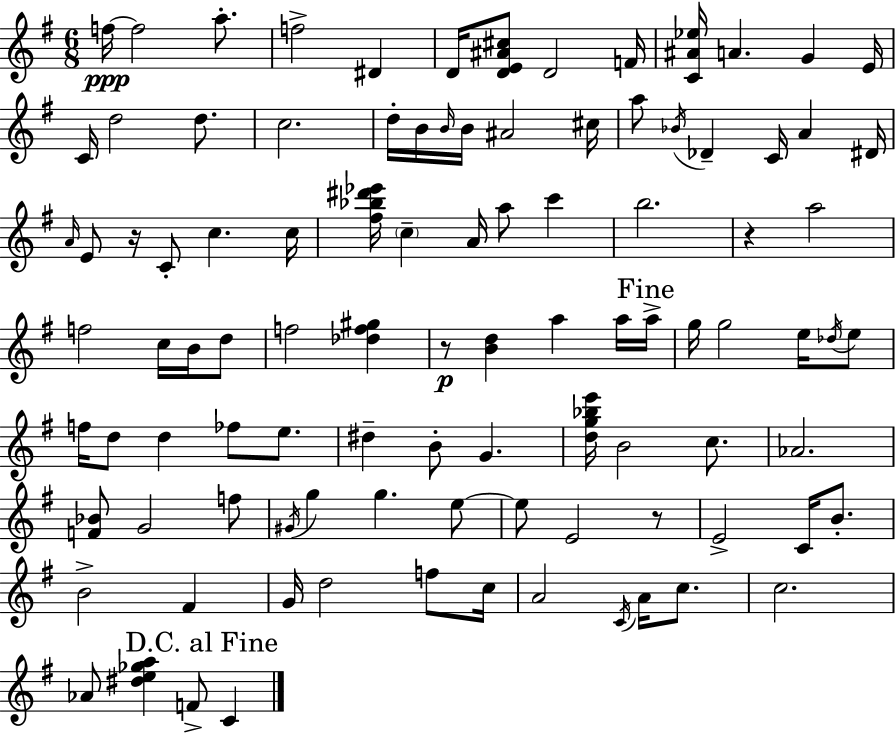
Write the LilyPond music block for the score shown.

{
  \clef treble
  \numericTimeSignature
  \time 6/8
  \key e \minor
  f''16~\ppp f''2 a''8.-. | f''2-> dis'4 | d'16 <d' e' ais' cis''>8 d'2 f'16 | <c' ais' ees''>16 a'4. g'4 e'16 | \break c'16 d''2 d''8. | c''2. | d''16-. b'16 \grace { b'16 } b'16 ais'2 cis''16 | a''8 \acciaccatura { bes'16 } des'4-- c'16 a'4 dis'16 | \break \grace { a'16 } e'8 r16 c'8-. c''4. c''16 | <fis'' bes'' dis''' ees'''>16 \parenthesize c''4-- a'16 a''8 c'''4 | b''2. | r4 a''2 | \break f''2 c''16 b'16 d''8 | f''2 <des'' f'' gis''>4 | r8\p <b' d''>4 a''4 a''16 a''16-> | \once \override Score.RehearsalMark.break-visibility = #begin-of-line-invisible \once \override Score.RehearsalMark.self-alignment-X = #RIGHT \mark "Fine" g''16 g''2 e''16 \acciaccatura { des''16 } e''8 | \break f''16 d''8 d''4 fes''8 e''8. | dis''4-- b'8-. g'4. | <d'' g'' bes'' e'''>16 b'2 c''8. | aes'2. | \break <f' bes'>8 g'2 f''8 | \acciaccatura { gis'16 } g''4 g''4. e''8~ | e''8 e'2 r8 | e'2-> c'16 b'8.-. | \break b'2-> fis'4 | g'16 d''2 f''8 c''16 | a'2 \acciaccatura { c'16 } a'16 c''8. | c''2. | \break aes'8 <dis'' e'' ges'' a''>4 f'8-> c'4 | \once \override Score.RehearsalMark.break-visibility = #begin-of-line-invisible \once \override Score.RehearsalMark.self-alignment-X = #RIGHT \mark "D.C. al Fine" \bar "|."
}